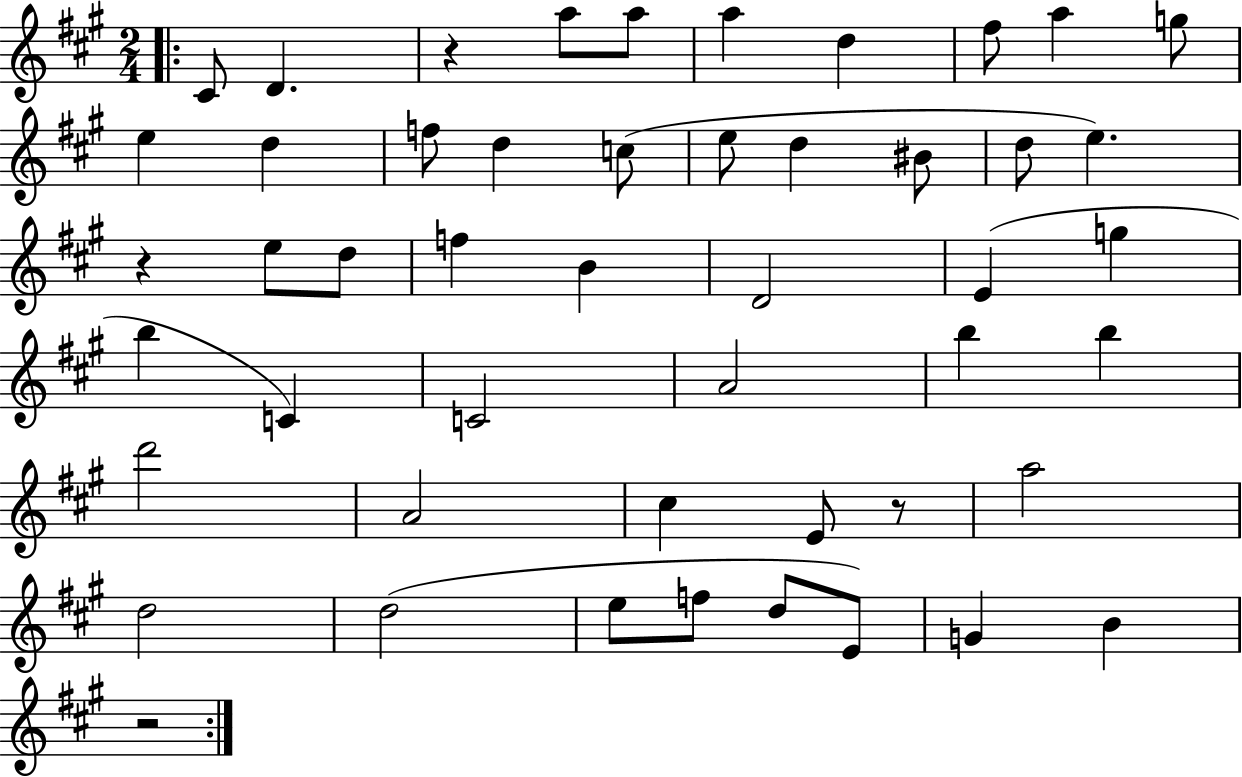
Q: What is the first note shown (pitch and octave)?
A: C#4